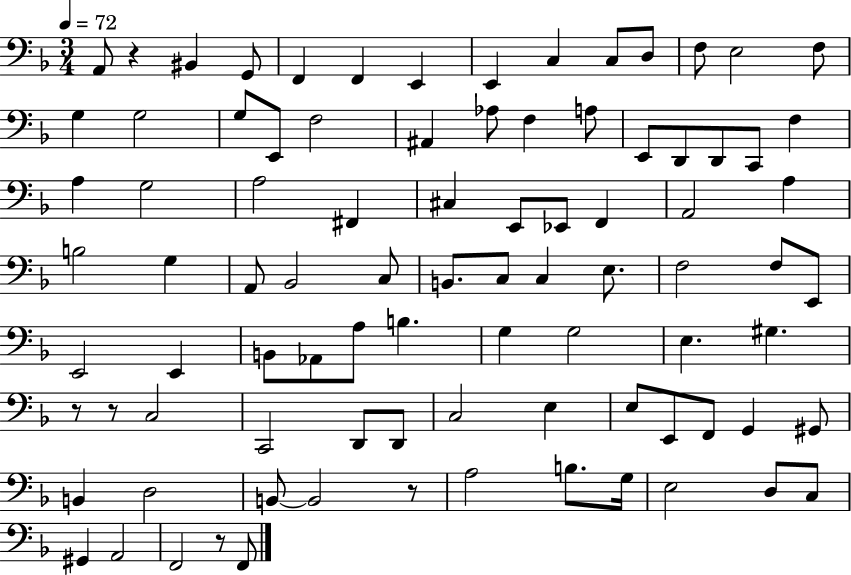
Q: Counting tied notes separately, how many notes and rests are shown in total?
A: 89